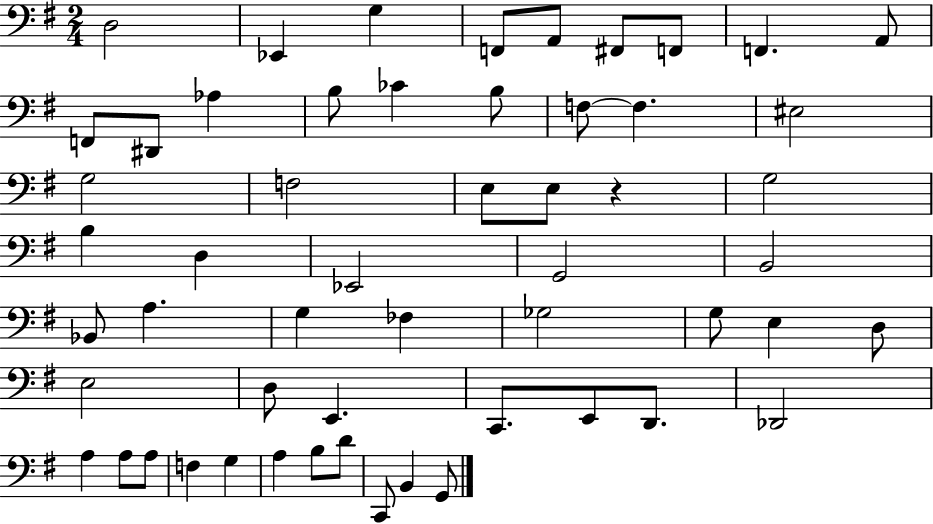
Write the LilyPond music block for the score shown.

{
  \clef bass
  \numericTimeSignature
  \time 2/4
  \key g \major
  d2 | ees,4 g4 | f,8 a,8 fis,8 f,8 | f,4. a,8 | \break f,8 dis,8 aes4 | b8 ces'4 b8 | f8~ f4. | eis2 | \break g2 | f2 | e8 e8 r4 | g2 | \break b4 d4 | ees,2 | g,2 | b,2 | \break bes,8 a4. | g4 fes4 | ges2 | g8 e4 d8 | \break e2 | d8 e,4. | c,8. e,8 d,8. | des,2 | \break a4 a8 a8 | f4 g4 | a4 b8 d'8 | c,8 b,4 g,8 | \break \bar "|."
}